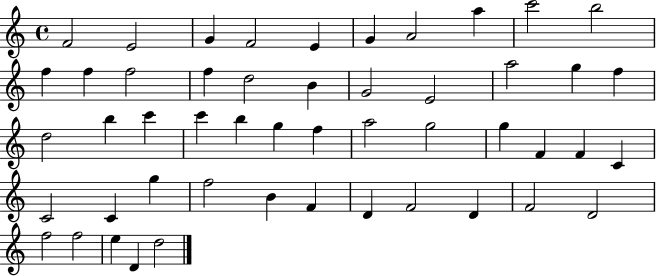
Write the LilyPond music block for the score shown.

{
  \clef treble
  \time 4/4
  \defaultTimeSignature
  \key c \major
  f'2 e'2 | g'4 f'2 e'4 | g'4 a'2 a''4 | c'''2 b''2 | \break f''4 f''4 f''2 | f''4 d''2 b'4 | g'2 e'2 | a''2 g''4 f''4 | \break d''2 b''4 c'''4 | c'''4 b''4 g''4 f''4 | a''2 g''2 | g''4 f'4 f'4 c'4 | \break c'2 c'4 g''4 | f''2 b'4 f'4 | d'4 f'2 d'4 | f'2 d'2 | \break f''2 f''2 | e''4 d'4 d''2 | \bar "|."
}